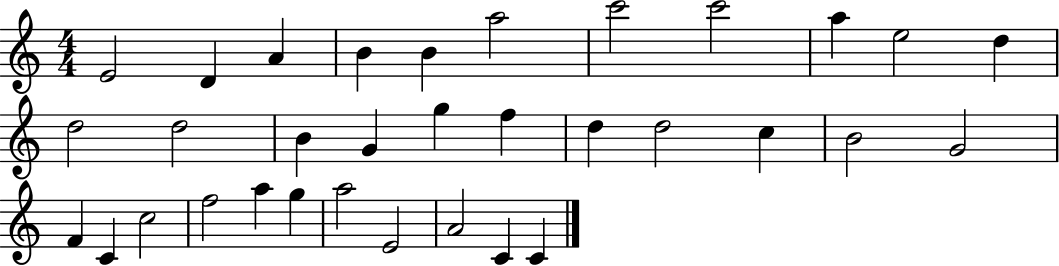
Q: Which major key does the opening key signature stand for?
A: C major